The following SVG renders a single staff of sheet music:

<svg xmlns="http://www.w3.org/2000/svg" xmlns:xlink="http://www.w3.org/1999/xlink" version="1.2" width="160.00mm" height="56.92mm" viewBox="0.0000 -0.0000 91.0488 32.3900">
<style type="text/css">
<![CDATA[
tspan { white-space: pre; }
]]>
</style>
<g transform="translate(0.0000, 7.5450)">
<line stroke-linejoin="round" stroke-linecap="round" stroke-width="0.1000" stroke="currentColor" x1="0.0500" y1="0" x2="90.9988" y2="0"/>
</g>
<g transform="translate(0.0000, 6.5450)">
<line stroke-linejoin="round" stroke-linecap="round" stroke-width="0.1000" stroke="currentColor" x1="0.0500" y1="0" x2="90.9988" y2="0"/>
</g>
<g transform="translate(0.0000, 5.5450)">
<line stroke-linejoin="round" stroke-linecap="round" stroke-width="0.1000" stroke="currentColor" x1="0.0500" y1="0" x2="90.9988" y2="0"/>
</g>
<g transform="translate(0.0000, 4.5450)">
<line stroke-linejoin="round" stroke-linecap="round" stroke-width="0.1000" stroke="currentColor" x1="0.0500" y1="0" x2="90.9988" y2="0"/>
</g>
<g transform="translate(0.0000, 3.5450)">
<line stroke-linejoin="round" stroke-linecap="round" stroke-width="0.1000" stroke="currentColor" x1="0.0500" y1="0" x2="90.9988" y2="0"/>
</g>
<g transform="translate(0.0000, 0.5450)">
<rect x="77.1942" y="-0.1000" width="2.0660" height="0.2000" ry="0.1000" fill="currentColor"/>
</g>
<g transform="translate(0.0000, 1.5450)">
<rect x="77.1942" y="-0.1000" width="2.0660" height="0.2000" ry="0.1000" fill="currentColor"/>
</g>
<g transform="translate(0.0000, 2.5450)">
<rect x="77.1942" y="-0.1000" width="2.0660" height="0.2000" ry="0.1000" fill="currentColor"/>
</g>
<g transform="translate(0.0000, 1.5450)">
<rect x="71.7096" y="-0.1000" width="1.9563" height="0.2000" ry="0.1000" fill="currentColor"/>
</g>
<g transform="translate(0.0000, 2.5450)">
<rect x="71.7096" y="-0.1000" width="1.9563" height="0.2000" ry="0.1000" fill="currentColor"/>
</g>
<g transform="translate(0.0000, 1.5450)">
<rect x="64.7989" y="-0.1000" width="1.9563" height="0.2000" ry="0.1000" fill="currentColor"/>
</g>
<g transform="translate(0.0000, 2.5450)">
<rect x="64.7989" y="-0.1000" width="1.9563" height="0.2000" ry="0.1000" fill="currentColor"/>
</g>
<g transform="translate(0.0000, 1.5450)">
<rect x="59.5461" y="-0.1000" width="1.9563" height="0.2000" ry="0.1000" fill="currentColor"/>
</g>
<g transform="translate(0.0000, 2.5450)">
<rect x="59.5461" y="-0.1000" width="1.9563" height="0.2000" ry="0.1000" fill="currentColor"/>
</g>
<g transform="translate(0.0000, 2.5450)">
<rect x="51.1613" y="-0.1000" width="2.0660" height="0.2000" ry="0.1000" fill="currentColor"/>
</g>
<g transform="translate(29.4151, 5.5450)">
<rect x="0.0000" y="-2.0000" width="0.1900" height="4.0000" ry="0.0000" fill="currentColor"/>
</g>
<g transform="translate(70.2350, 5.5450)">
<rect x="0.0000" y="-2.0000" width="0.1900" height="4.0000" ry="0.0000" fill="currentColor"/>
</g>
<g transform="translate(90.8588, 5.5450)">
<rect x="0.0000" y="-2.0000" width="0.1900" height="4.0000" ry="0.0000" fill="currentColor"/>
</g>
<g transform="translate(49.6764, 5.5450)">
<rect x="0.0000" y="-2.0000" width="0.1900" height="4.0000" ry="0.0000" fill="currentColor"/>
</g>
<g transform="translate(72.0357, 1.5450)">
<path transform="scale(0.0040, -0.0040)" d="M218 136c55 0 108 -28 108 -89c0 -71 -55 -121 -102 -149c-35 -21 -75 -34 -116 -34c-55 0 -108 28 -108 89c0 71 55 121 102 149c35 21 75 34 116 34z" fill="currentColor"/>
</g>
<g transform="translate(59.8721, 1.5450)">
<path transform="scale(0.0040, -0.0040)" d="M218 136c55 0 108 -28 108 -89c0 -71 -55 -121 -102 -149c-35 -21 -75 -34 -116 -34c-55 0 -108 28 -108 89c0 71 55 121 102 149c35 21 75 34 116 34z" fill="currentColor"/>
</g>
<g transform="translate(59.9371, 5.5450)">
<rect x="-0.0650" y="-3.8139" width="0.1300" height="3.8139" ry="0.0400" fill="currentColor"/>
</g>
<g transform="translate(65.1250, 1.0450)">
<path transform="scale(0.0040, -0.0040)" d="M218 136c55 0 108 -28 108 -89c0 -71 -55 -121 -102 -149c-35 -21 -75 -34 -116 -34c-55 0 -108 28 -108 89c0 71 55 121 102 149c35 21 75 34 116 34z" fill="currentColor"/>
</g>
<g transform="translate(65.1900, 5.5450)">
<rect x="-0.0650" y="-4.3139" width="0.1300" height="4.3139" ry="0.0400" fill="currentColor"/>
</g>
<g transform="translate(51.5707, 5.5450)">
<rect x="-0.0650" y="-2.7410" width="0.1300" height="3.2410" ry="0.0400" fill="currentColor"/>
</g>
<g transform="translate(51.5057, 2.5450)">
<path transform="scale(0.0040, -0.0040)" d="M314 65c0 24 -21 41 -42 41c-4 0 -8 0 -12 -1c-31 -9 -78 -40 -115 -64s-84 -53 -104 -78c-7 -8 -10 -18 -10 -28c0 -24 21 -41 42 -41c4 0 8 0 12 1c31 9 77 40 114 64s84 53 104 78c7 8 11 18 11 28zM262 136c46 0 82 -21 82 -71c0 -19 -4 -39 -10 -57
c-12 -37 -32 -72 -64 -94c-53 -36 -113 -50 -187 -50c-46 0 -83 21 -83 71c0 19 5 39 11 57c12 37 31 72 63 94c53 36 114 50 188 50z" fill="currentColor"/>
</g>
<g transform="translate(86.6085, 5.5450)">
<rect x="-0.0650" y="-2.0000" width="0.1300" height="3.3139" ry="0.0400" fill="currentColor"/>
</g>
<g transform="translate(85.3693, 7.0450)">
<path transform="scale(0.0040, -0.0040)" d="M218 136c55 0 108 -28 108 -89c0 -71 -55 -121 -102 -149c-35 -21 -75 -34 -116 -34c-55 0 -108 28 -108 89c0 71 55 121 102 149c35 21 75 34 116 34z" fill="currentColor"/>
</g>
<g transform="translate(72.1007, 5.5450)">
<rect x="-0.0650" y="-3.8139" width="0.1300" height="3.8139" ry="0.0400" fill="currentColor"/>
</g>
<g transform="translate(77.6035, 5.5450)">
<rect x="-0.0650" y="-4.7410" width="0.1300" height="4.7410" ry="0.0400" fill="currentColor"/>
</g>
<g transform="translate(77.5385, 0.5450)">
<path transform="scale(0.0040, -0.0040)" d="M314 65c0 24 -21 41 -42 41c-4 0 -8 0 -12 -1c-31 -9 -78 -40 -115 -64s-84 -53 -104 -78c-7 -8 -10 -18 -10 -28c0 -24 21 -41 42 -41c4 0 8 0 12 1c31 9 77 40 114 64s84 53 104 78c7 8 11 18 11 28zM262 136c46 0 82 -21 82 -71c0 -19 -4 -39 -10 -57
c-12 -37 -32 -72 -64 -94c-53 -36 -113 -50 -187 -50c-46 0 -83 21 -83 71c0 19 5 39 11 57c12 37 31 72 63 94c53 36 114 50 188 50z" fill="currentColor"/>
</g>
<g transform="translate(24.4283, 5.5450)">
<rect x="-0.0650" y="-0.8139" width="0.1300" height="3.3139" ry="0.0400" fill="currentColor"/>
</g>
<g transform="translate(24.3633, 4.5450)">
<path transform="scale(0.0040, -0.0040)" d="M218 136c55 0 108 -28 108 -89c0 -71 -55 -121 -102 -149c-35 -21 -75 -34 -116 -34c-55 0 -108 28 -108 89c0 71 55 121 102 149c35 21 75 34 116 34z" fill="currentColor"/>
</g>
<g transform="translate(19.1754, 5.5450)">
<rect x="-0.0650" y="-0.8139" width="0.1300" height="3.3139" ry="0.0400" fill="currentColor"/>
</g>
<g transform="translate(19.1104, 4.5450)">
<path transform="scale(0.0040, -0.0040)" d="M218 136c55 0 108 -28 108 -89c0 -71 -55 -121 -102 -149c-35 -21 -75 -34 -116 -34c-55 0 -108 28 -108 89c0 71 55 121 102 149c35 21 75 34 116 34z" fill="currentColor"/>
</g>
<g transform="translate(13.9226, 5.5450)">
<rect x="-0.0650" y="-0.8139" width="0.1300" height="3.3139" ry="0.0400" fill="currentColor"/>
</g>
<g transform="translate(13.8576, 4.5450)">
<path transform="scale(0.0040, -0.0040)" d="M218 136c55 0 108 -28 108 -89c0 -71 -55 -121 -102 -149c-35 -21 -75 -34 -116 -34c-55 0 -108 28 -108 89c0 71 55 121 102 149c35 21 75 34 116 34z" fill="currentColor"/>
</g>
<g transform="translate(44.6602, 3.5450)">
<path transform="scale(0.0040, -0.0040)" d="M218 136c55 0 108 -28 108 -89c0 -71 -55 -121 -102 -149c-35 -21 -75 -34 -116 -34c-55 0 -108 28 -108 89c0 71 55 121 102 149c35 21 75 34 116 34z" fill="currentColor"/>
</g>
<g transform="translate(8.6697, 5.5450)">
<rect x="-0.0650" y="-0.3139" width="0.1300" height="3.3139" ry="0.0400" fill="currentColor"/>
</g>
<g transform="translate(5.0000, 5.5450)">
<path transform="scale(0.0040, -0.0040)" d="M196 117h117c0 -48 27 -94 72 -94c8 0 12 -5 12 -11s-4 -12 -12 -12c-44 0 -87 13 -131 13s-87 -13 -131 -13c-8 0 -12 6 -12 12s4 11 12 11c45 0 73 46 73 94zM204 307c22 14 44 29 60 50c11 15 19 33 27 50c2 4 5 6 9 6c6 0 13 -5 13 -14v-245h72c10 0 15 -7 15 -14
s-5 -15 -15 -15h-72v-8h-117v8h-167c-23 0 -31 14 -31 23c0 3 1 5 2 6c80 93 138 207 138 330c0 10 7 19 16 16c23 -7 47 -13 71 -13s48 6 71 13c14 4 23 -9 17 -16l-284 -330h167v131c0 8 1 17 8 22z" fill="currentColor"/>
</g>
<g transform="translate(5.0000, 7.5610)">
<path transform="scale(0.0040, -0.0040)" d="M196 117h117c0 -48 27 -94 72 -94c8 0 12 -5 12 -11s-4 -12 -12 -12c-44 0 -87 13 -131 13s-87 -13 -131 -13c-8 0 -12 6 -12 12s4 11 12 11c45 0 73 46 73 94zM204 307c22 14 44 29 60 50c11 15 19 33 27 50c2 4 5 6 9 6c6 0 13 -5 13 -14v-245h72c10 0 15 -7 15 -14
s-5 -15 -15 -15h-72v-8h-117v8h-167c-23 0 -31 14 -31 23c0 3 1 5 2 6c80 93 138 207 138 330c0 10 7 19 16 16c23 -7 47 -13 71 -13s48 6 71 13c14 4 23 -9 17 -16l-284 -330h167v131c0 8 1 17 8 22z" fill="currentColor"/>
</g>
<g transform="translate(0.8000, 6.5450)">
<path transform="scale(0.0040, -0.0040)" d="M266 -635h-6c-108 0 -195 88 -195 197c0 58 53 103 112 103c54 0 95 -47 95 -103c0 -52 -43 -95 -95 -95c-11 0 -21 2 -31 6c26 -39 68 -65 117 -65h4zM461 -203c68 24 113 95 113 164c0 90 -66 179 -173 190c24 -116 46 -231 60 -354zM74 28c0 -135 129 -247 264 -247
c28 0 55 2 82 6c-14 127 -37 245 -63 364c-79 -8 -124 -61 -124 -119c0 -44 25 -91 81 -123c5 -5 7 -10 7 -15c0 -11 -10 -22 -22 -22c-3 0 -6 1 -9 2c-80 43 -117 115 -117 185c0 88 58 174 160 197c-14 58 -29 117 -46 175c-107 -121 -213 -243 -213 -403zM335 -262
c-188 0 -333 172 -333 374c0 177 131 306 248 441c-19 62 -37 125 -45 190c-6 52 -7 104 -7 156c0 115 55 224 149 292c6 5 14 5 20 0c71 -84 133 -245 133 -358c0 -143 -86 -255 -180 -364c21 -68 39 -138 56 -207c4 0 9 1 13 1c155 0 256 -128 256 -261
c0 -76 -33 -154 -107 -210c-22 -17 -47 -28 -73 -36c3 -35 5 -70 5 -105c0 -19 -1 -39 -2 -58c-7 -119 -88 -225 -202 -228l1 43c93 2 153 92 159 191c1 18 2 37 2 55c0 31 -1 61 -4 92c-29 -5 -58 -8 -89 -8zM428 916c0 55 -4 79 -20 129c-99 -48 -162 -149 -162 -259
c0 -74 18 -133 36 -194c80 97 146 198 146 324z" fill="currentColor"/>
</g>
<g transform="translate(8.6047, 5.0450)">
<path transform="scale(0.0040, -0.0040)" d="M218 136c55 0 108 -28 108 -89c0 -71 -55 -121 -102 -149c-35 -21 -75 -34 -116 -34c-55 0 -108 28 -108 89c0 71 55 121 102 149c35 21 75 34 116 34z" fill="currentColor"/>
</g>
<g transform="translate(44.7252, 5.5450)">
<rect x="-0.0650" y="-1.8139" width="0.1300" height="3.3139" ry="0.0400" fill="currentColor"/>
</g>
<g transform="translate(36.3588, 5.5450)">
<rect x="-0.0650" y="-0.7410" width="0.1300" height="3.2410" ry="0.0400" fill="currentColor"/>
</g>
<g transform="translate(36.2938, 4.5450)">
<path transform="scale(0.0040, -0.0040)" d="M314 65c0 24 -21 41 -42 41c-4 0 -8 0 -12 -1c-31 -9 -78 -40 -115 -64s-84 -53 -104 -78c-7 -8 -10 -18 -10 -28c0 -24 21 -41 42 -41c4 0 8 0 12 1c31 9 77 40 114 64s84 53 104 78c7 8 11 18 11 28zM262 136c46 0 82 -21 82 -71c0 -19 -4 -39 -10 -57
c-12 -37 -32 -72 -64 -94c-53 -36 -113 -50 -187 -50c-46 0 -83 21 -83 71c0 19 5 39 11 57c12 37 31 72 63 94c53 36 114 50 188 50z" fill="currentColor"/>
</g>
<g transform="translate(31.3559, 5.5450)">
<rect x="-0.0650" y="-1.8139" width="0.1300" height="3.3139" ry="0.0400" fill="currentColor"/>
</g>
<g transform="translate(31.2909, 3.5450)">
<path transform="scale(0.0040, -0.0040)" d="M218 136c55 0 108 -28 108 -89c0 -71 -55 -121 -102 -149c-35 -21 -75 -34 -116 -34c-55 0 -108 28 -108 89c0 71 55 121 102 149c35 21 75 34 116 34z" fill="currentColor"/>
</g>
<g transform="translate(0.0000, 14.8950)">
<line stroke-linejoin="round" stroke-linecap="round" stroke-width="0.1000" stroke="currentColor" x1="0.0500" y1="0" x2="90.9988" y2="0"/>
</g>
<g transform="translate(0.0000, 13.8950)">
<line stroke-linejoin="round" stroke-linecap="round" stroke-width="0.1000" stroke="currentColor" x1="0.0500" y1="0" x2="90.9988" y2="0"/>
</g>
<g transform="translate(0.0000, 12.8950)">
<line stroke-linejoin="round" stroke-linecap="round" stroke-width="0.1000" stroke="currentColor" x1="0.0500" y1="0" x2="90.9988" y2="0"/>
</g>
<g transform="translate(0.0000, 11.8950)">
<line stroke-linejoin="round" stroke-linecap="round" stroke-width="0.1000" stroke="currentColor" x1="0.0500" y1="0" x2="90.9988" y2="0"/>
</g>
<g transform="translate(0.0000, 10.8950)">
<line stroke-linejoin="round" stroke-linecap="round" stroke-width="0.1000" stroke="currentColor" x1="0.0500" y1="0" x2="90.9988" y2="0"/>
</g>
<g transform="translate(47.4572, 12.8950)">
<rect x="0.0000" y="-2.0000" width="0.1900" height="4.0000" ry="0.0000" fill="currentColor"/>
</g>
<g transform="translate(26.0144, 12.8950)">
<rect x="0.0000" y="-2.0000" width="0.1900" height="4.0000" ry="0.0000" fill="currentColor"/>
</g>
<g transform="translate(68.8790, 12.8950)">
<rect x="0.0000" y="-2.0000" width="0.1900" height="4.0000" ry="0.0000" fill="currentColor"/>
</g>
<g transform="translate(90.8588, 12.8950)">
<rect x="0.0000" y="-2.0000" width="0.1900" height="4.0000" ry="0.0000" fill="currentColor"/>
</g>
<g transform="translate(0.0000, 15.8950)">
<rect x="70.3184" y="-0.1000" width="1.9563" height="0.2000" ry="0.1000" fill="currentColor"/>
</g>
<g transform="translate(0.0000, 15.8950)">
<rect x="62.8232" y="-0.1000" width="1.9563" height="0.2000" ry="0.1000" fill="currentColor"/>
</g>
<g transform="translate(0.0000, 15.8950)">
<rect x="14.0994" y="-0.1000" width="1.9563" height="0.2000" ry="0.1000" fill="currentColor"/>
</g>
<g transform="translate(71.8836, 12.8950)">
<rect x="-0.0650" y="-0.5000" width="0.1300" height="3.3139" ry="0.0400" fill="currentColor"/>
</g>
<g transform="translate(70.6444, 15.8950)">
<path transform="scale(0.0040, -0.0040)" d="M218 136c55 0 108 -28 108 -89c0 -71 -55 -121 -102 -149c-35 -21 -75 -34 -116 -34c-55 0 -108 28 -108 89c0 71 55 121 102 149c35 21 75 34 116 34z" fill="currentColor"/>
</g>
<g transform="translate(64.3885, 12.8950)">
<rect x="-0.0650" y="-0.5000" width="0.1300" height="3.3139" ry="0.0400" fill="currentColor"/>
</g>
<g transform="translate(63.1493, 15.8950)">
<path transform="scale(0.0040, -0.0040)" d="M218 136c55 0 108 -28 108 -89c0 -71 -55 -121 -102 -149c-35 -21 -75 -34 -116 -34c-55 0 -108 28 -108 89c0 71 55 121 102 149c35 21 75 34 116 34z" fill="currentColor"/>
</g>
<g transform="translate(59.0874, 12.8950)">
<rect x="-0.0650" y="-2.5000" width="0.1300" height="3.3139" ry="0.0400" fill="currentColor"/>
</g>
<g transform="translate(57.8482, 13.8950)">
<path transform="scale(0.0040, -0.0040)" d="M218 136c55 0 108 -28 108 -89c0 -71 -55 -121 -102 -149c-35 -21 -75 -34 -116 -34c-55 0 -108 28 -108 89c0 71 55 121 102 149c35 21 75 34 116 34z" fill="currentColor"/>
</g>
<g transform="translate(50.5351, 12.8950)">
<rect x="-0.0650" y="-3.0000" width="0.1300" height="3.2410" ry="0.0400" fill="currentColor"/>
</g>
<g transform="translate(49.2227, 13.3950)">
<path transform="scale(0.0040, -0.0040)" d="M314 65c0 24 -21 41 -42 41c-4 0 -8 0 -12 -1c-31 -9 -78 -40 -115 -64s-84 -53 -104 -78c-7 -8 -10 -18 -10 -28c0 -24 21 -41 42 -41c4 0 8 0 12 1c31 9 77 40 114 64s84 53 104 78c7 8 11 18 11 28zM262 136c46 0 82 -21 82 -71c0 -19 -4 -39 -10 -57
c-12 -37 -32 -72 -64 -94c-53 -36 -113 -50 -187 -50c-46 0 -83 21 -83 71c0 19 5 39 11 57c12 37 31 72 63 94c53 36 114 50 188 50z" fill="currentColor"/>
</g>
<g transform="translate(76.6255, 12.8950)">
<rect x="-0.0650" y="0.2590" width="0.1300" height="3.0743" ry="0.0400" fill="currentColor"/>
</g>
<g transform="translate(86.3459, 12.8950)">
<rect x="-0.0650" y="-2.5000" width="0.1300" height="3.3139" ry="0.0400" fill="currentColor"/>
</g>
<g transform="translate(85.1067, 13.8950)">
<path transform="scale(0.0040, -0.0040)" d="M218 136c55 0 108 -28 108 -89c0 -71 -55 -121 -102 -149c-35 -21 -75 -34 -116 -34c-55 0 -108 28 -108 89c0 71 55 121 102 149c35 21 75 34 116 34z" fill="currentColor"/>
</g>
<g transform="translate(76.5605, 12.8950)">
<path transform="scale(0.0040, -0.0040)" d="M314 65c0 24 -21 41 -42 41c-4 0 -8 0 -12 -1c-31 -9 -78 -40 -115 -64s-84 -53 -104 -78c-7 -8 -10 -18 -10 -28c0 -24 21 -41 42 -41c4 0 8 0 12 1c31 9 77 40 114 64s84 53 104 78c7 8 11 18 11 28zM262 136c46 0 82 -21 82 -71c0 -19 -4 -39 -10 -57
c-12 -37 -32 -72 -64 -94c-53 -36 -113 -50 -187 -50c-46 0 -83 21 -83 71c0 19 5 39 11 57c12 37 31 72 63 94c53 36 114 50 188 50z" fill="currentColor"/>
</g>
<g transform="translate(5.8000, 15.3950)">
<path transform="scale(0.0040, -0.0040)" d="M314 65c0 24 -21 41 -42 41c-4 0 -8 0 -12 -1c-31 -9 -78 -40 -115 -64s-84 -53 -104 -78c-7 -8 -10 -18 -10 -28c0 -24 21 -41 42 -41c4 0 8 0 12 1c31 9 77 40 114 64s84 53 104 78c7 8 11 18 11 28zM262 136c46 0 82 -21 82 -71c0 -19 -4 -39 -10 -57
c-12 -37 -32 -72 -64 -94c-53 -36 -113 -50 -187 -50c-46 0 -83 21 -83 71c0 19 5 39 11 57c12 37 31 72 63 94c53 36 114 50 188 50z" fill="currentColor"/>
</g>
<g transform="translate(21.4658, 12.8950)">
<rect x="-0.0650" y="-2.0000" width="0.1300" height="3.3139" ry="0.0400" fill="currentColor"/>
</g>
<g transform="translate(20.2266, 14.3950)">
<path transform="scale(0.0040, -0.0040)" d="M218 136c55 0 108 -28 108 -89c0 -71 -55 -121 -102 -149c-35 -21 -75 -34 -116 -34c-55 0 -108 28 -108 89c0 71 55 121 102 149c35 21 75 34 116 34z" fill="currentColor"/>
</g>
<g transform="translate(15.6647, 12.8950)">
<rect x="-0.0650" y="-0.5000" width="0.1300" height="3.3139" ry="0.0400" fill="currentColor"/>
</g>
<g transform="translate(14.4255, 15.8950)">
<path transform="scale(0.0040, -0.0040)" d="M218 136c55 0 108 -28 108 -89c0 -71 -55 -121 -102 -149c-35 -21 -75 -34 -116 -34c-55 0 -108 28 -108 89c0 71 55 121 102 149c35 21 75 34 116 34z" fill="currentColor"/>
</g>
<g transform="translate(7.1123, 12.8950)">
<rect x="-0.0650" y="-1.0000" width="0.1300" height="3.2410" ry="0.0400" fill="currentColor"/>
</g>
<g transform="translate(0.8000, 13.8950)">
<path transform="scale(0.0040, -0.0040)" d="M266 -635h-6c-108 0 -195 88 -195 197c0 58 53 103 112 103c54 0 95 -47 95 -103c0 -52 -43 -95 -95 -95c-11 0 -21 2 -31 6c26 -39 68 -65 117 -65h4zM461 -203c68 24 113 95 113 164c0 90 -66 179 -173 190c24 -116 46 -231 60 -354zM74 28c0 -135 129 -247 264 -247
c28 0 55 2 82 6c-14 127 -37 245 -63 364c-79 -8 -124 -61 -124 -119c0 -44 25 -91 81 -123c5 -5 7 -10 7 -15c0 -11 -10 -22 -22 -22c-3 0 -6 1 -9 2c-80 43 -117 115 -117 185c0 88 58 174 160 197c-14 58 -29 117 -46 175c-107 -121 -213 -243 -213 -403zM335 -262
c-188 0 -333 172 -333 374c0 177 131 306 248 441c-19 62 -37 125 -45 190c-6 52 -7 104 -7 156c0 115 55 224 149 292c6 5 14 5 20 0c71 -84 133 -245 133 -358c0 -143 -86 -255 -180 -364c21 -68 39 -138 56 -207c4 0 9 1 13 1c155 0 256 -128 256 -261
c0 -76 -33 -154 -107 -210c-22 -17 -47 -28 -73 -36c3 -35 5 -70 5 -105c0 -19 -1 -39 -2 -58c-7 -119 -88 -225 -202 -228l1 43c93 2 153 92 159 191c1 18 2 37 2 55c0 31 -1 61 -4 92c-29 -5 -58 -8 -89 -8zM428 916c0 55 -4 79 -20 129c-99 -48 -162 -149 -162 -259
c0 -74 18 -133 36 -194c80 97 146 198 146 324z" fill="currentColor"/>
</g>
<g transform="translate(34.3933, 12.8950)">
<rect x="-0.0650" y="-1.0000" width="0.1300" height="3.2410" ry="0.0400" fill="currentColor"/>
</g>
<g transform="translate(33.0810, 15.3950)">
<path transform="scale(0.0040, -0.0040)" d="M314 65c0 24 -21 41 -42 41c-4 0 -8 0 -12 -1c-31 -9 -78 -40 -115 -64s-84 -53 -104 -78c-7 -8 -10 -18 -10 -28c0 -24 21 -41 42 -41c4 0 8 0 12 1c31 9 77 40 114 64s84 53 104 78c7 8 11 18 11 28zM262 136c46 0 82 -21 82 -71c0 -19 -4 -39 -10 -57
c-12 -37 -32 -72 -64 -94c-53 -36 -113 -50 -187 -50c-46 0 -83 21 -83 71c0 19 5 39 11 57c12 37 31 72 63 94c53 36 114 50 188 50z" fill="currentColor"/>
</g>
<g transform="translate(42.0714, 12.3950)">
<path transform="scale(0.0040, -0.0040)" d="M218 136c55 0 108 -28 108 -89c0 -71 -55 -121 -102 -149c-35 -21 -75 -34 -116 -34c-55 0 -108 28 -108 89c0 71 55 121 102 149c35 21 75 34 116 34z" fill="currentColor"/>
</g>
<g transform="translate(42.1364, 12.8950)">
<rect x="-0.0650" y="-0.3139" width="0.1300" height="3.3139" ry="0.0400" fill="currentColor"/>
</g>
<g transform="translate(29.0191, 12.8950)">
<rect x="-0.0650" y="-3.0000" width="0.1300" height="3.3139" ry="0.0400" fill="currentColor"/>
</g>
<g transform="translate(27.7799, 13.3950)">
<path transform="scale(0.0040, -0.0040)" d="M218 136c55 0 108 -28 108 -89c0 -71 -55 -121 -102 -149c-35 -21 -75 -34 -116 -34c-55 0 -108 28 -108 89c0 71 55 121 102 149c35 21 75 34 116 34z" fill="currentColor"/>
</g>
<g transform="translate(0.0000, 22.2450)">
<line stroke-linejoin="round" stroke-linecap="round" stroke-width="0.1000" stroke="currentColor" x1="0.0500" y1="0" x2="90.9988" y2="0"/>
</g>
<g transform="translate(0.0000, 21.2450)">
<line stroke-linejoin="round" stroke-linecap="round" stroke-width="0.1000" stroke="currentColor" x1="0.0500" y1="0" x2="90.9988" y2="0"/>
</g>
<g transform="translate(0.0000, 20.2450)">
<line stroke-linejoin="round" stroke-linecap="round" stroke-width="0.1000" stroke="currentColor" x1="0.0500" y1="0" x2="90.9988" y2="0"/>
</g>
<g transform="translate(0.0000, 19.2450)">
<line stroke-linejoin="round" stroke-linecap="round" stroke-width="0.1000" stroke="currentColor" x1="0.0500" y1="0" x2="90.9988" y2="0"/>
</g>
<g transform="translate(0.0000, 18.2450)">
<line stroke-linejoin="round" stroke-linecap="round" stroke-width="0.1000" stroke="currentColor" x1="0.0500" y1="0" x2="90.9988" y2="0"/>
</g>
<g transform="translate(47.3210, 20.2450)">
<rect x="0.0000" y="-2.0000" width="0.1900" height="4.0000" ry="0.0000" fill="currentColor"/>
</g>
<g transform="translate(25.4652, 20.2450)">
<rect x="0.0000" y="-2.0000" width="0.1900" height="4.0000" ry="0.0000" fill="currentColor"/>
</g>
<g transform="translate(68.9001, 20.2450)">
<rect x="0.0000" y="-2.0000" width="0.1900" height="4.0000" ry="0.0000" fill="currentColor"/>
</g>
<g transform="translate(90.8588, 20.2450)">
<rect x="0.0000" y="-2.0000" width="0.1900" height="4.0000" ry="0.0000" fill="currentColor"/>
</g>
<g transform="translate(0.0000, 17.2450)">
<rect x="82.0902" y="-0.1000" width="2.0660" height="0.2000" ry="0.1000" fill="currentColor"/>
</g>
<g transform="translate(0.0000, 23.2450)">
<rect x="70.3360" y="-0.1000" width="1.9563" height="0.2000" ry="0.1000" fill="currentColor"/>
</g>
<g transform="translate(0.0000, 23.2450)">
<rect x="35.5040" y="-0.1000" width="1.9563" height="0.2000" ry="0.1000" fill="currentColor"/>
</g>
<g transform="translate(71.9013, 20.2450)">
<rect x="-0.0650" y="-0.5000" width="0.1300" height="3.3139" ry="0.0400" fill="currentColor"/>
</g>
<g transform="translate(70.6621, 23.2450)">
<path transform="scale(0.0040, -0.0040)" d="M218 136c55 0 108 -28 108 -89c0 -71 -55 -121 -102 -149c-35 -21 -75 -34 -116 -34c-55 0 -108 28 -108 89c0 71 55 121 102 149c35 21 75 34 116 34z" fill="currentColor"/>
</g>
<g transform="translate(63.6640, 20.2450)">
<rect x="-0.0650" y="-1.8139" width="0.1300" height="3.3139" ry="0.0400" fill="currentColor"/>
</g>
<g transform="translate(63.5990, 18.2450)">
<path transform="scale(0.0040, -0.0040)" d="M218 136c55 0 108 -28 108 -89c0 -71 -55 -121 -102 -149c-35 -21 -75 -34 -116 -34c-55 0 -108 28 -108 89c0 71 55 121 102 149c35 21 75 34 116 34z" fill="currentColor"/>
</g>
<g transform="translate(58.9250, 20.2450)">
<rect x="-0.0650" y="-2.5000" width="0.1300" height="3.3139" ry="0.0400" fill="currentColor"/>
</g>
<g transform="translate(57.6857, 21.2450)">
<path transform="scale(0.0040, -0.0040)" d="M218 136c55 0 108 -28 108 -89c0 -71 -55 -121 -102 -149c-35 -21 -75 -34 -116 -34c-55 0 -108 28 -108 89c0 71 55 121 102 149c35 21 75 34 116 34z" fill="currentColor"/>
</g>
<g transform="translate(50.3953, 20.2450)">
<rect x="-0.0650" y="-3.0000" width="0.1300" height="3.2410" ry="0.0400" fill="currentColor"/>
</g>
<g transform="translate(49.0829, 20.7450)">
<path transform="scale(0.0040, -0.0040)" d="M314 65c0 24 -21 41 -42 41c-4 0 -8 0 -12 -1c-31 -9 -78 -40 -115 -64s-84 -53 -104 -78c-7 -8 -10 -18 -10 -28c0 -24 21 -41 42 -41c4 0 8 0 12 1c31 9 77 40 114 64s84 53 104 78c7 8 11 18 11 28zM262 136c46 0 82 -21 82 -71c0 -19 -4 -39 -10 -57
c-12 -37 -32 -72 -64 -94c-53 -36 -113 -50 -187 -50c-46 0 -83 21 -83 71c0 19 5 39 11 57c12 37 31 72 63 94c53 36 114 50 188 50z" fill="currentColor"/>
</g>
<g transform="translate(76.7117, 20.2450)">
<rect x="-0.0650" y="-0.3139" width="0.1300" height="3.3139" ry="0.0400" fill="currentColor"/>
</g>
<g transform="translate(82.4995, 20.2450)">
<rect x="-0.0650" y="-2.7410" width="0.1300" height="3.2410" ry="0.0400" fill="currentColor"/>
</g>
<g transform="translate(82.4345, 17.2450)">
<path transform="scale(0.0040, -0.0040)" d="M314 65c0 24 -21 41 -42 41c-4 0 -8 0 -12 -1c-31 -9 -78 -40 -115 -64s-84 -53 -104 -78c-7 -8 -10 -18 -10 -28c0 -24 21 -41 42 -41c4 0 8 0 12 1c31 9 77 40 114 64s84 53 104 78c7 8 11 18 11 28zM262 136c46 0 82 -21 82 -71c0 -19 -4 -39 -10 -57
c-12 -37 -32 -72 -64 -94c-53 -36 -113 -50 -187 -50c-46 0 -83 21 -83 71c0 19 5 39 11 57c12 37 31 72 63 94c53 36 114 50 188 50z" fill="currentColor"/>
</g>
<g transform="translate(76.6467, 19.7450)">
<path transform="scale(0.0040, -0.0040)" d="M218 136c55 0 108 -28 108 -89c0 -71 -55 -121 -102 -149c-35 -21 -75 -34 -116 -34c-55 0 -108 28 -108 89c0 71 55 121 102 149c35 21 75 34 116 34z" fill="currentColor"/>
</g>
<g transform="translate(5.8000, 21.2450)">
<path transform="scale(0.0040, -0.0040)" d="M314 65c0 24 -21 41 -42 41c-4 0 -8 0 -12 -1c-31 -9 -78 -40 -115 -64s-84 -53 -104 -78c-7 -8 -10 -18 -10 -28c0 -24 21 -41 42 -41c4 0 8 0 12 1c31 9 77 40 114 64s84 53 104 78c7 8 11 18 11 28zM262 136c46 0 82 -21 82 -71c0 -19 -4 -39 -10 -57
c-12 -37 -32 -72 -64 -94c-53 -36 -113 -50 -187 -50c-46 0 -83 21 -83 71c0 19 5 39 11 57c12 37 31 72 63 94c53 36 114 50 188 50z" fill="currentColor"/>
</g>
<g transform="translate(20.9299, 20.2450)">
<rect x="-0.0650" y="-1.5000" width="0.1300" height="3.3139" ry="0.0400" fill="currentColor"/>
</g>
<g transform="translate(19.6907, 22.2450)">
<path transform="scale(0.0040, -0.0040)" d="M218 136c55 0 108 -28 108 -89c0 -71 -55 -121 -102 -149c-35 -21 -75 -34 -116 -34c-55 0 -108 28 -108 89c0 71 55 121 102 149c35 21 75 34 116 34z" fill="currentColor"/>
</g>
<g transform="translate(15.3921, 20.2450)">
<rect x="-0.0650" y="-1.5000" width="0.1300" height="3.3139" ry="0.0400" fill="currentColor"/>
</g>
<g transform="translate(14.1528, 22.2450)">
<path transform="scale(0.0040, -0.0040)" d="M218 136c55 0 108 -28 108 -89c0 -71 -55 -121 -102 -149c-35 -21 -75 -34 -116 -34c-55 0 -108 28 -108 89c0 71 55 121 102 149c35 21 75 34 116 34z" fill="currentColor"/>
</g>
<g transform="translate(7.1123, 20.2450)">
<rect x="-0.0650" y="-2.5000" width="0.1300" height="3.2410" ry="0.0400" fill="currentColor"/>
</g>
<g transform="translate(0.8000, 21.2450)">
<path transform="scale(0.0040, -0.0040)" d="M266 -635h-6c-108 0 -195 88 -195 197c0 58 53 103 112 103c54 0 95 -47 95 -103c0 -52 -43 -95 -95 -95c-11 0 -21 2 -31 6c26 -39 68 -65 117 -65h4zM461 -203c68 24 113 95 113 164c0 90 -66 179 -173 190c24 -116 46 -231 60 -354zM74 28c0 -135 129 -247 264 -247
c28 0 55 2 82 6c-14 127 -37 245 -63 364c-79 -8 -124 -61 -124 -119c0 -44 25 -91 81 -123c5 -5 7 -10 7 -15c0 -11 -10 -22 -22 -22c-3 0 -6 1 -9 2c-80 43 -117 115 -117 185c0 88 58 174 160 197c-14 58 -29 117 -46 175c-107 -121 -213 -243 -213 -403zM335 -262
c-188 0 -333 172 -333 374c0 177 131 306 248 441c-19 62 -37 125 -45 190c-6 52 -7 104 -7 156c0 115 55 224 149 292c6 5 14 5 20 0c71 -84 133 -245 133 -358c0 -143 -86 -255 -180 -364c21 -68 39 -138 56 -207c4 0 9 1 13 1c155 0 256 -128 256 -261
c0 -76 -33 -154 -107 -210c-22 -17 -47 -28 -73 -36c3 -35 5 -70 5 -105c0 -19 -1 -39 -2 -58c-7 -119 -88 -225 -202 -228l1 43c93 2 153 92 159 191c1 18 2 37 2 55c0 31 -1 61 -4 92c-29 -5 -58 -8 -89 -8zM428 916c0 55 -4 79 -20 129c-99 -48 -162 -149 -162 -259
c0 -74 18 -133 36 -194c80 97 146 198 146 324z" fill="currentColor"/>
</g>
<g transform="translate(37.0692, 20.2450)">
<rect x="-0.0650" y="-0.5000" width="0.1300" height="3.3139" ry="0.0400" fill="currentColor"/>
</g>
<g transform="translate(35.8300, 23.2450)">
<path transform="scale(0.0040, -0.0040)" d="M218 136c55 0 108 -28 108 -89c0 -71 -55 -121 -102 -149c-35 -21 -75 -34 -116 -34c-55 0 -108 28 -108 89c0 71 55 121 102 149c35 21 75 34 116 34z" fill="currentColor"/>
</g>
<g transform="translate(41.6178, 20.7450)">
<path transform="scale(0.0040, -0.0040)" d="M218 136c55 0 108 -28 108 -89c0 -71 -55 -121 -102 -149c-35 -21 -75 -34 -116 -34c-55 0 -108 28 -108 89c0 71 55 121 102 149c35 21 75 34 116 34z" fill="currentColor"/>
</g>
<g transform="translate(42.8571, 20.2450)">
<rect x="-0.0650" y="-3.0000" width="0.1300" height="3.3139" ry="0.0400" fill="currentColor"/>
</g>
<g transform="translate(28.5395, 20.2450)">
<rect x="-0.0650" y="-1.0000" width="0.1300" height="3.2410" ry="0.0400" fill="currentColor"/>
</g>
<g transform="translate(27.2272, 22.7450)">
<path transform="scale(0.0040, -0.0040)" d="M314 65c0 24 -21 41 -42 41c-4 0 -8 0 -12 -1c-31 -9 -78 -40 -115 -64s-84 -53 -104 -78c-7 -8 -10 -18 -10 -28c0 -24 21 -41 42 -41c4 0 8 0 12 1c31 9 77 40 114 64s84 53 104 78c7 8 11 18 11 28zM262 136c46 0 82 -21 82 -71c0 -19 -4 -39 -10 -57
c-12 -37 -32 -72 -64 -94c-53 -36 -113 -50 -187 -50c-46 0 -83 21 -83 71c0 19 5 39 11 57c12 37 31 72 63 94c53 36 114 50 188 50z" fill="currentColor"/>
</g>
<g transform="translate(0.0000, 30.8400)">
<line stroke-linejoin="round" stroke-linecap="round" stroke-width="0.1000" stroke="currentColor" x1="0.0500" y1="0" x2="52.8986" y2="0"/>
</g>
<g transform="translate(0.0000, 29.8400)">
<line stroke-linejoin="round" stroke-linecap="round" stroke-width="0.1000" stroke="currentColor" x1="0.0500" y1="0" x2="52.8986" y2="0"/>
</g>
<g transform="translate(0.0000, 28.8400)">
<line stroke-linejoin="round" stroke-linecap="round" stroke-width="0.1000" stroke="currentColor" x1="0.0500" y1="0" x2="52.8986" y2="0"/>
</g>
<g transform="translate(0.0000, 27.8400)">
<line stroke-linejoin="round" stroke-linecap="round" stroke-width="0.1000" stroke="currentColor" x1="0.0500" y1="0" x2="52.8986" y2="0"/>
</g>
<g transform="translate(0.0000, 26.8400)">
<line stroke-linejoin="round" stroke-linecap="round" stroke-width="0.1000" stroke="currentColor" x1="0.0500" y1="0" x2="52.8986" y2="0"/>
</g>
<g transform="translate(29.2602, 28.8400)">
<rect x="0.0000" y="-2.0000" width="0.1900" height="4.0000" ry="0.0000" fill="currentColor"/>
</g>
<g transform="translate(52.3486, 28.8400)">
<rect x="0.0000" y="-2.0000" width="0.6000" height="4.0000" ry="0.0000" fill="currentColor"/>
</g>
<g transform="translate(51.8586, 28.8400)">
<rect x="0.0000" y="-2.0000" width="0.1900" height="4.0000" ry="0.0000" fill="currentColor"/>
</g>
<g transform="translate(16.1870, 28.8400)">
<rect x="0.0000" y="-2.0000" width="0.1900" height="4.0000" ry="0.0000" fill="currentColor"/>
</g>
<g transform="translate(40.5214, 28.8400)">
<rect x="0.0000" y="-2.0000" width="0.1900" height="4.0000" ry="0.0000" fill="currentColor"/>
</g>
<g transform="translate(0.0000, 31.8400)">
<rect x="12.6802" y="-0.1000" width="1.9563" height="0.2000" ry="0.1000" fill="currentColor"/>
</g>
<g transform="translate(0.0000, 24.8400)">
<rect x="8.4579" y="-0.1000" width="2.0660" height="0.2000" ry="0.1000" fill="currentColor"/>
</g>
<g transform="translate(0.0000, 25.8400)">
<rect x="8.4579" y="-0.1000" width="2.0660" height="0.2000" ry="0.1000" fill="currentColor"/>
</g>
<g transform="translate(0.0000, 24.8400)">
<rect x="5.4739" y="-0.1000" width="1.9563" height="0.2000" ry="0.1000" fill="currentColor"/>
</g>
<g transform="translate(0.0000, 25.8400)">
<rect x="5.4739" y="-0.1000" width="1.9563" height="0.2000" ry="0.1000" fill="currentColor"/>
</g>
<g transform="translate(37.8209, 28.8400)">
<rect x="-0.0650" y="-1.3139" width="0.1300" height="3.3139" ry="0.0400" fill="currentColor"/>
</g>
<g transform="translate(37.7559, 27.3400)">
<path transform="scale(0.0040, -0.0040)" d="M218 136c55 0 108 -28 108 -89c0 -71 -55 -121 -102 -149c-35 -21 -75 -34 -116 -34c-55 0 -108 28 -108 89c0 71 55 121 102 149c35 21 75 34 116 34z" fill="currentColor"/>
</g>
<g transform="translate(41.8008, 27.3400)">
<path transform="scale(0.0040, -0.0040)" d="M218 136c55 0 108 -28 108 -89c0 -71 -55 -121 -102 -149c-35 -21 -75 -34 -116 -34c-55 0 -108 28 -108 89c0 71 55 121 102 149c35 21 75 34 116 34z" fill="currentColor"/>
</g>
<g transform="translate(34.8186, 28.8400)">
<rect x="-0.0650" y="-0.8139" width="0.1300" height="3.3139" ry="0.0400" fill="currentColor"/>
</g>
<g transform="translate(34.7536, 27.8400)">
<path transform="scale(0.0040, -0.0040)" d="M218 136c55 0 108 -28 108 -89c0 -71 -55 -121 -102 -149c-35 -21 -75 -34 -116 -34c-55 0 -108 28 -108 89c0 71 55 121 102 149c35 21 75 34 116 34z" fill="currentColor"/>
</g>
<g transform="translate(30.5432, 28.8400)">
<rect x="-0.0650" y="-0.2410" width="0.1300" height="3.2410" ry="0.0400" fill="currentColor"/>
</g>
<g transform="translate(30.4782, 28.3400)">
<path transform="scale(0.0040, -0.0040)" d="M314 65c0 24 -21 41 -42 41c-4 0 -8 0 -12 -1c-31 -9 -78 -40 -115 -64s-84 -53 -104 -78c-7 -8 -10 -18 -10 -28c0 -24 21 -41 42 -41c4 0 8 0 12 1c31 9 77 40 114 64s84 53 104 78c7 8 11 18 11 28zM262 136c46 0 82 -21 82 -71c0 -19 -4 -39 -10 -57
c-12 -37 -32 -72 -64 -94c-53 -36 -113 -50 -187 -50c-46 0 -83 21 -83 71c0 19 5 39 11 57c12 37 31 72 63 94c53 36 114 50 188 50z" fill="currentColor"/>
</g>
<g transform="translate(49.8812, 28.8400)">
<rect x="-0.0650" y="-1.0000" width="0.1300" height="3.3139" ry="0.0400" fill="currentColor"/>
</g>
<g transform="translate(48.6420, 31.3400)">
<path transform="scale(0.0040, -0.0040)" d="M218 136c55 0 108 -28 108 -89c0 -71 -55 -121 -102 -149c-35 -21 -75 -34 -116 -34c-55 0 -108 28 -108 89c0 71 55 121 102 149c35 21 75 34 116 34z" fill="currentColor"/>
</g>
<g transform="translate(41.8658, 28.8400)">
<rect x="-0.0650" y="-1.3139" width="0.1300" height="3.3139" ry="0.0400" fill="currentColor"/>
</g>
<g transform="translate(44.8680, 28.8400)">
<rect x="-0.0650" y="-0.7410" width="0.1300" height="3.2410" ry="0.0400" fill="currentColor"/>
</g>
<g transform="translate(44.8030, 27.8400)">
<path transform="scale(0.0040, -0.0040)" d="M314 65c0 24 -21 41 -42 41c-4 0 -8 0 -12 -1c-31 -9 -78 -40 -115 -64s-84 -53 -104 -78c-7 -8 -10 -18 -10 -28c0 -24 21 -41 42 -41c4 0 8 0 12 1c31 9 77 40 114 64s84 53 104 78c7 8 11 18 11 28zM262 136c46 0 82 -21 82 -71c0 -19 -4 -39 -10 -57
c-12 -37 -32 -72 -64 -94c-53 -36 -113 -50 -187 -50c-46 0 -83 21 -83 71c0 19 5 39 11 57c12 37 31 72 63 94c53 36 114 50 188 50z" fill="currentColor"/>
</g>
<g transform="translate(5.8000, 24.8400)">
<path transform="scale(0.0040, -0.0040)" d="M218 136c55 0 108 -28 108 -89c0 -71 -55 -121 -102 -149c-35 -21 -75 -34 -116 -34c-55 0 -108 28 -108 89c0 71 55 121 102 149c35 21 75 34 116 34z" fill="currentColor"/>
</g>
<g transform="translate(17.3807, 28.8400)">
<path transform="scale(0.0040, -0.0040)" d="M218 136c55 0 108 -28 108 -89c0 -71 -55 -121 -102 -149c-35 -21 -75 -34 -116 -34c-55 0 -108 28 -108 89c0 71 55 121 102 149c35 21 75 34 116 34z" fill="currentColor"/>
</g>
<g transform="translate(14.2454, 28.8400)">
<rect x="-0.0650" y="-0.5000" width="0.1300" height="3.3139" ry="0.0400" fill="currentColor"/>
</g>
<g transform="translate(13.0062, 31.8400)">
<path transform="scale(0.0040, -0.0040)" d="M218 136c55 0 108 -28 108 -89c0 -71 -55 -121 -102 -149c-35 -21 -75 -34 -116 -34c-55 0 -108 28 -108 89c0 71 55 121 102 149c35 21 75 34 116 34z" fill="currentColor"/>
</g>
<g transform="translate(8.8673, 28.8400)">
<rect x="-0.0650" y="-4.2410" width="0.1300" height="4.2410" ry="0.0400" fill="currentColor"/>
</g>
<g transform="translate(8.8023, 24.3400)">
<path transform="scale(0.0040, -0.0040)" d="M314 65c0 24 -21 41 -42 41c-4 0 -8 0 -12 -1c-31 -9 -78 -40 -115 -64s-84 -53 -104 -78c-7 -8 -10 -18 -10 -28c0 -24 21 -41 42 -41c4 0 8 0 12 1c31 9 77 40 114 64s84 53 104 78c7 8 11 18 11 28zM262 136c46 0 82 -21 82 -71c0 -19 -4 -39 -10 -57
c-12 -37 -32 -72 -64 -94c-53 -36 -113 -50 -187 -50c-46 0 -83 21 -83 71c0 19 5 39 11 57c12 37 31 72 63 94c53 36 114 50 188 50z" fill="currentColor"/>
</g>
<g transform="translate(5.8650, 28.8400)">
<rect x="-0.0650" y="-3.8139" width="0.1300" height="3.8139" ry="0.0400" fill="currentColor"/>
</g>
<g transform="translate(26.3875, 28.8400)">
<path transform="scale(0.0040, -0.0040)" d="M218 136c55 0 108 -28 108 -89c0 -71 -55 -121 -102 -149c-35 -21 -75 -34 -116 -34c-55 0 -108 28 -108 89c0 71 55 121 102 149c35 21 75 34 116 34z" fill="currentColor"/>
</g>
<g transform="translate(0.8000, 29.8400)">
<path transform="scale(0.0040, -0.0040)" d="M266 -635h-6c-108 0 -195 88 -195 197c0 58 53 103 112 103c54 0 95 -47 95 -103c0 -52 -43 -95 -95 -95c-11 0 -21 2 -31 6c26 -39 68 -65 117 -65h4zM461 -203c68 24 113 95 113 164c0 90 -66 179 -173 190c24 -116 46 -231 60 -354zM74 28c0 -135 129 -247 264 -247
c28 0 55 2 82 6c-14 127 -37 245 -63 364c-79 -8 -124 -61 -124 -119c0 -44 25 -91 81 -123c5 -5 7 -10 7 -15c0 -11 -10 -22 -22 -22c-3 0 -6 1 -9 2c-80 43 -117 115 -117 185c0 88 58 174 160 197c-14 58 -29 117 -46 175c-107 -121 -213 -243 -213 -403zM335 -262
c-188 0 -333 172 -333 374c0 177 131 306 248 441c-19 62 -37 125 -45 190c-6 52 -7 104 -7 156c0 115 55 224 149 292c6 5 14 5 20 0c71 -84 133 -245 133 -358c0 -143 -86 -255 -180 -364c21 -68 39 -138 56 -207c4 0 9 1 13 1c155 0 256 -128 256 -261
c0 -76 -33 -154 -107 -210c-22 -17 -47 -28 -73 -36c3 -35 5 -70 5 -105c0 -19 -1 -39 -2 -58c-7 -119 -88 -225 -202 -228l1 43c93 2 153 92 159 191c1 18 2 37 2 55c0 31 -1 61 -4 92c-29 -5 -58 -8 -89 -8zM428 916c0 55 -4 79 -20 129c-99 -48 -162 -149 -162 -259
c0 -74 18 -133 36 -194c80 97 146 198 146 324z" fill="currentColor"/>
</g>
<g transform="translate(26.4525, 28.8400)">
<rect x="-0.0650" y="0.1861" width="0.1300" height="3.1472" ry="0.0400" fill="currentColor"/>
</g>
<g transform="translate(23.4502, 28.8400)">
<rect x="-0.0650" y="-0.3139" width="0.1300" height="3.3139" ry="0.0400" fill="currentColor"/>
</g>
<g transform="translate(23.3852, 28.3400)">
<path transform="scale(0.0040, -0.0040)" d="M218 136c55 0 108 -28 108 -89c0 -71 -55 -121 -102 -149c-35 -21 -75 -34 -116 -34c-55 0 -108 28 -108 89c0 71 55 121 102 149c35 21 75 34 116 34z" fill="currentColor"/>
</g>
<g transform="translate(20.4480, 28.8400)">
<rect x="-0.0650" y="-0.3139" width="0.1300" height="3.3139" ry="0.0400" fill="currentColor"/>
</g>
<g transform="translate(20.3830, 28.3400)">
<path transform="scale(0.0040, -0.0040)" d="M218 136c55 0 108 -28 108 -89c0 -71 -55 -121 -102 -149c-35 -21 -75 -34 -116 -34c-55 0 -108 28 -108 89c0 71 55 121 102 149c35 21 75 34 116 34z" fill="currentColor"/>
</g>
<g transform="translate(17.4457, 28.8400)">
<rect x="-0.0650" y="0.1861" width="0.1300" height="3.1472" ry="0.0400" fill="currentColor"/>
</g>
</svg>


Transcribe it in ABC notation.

X:1
T:
M:4/4
L:1/8
K:C
c2 d2 d2 d2 | f2 d4 f2 | a4 c'2 d'2 | c'2 e'4 F2 |
D4 C2 F2 | A2 D4 c2 | A4 G2 C2 | C2 B4 G2 |
G4 E2 E2 | D4 C2 A2 | A4 G2 f2 | C2 c2 a4 |
c'2 d'4 C2 | B2 c2 c2 B2 | c4 d2 e2 | e2 d4 D2 |]